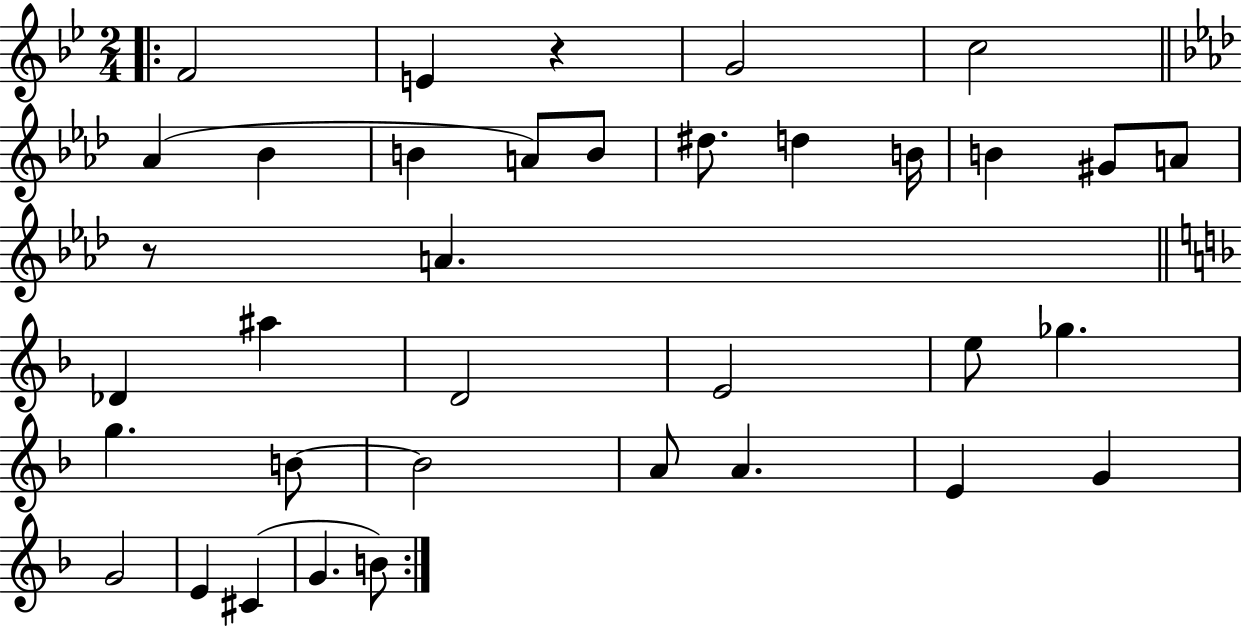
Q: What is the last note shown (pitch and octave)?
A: B4